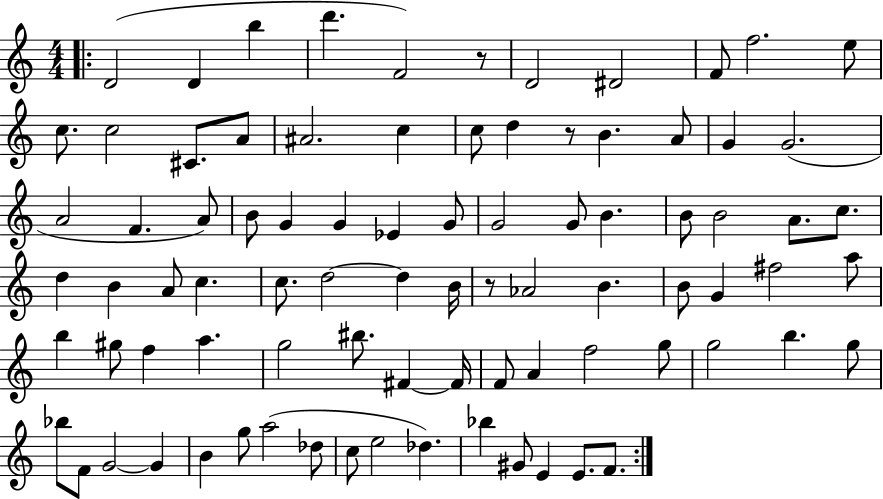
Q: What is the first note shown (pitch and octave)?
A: D4